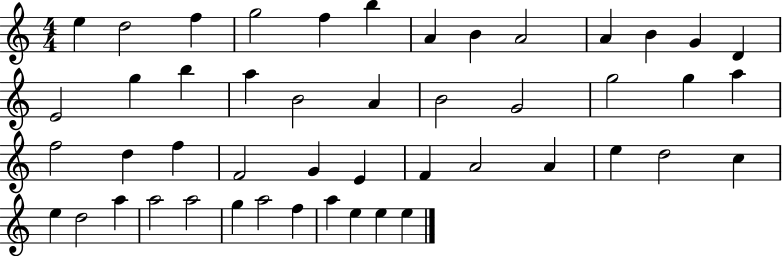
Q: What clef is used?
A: treble